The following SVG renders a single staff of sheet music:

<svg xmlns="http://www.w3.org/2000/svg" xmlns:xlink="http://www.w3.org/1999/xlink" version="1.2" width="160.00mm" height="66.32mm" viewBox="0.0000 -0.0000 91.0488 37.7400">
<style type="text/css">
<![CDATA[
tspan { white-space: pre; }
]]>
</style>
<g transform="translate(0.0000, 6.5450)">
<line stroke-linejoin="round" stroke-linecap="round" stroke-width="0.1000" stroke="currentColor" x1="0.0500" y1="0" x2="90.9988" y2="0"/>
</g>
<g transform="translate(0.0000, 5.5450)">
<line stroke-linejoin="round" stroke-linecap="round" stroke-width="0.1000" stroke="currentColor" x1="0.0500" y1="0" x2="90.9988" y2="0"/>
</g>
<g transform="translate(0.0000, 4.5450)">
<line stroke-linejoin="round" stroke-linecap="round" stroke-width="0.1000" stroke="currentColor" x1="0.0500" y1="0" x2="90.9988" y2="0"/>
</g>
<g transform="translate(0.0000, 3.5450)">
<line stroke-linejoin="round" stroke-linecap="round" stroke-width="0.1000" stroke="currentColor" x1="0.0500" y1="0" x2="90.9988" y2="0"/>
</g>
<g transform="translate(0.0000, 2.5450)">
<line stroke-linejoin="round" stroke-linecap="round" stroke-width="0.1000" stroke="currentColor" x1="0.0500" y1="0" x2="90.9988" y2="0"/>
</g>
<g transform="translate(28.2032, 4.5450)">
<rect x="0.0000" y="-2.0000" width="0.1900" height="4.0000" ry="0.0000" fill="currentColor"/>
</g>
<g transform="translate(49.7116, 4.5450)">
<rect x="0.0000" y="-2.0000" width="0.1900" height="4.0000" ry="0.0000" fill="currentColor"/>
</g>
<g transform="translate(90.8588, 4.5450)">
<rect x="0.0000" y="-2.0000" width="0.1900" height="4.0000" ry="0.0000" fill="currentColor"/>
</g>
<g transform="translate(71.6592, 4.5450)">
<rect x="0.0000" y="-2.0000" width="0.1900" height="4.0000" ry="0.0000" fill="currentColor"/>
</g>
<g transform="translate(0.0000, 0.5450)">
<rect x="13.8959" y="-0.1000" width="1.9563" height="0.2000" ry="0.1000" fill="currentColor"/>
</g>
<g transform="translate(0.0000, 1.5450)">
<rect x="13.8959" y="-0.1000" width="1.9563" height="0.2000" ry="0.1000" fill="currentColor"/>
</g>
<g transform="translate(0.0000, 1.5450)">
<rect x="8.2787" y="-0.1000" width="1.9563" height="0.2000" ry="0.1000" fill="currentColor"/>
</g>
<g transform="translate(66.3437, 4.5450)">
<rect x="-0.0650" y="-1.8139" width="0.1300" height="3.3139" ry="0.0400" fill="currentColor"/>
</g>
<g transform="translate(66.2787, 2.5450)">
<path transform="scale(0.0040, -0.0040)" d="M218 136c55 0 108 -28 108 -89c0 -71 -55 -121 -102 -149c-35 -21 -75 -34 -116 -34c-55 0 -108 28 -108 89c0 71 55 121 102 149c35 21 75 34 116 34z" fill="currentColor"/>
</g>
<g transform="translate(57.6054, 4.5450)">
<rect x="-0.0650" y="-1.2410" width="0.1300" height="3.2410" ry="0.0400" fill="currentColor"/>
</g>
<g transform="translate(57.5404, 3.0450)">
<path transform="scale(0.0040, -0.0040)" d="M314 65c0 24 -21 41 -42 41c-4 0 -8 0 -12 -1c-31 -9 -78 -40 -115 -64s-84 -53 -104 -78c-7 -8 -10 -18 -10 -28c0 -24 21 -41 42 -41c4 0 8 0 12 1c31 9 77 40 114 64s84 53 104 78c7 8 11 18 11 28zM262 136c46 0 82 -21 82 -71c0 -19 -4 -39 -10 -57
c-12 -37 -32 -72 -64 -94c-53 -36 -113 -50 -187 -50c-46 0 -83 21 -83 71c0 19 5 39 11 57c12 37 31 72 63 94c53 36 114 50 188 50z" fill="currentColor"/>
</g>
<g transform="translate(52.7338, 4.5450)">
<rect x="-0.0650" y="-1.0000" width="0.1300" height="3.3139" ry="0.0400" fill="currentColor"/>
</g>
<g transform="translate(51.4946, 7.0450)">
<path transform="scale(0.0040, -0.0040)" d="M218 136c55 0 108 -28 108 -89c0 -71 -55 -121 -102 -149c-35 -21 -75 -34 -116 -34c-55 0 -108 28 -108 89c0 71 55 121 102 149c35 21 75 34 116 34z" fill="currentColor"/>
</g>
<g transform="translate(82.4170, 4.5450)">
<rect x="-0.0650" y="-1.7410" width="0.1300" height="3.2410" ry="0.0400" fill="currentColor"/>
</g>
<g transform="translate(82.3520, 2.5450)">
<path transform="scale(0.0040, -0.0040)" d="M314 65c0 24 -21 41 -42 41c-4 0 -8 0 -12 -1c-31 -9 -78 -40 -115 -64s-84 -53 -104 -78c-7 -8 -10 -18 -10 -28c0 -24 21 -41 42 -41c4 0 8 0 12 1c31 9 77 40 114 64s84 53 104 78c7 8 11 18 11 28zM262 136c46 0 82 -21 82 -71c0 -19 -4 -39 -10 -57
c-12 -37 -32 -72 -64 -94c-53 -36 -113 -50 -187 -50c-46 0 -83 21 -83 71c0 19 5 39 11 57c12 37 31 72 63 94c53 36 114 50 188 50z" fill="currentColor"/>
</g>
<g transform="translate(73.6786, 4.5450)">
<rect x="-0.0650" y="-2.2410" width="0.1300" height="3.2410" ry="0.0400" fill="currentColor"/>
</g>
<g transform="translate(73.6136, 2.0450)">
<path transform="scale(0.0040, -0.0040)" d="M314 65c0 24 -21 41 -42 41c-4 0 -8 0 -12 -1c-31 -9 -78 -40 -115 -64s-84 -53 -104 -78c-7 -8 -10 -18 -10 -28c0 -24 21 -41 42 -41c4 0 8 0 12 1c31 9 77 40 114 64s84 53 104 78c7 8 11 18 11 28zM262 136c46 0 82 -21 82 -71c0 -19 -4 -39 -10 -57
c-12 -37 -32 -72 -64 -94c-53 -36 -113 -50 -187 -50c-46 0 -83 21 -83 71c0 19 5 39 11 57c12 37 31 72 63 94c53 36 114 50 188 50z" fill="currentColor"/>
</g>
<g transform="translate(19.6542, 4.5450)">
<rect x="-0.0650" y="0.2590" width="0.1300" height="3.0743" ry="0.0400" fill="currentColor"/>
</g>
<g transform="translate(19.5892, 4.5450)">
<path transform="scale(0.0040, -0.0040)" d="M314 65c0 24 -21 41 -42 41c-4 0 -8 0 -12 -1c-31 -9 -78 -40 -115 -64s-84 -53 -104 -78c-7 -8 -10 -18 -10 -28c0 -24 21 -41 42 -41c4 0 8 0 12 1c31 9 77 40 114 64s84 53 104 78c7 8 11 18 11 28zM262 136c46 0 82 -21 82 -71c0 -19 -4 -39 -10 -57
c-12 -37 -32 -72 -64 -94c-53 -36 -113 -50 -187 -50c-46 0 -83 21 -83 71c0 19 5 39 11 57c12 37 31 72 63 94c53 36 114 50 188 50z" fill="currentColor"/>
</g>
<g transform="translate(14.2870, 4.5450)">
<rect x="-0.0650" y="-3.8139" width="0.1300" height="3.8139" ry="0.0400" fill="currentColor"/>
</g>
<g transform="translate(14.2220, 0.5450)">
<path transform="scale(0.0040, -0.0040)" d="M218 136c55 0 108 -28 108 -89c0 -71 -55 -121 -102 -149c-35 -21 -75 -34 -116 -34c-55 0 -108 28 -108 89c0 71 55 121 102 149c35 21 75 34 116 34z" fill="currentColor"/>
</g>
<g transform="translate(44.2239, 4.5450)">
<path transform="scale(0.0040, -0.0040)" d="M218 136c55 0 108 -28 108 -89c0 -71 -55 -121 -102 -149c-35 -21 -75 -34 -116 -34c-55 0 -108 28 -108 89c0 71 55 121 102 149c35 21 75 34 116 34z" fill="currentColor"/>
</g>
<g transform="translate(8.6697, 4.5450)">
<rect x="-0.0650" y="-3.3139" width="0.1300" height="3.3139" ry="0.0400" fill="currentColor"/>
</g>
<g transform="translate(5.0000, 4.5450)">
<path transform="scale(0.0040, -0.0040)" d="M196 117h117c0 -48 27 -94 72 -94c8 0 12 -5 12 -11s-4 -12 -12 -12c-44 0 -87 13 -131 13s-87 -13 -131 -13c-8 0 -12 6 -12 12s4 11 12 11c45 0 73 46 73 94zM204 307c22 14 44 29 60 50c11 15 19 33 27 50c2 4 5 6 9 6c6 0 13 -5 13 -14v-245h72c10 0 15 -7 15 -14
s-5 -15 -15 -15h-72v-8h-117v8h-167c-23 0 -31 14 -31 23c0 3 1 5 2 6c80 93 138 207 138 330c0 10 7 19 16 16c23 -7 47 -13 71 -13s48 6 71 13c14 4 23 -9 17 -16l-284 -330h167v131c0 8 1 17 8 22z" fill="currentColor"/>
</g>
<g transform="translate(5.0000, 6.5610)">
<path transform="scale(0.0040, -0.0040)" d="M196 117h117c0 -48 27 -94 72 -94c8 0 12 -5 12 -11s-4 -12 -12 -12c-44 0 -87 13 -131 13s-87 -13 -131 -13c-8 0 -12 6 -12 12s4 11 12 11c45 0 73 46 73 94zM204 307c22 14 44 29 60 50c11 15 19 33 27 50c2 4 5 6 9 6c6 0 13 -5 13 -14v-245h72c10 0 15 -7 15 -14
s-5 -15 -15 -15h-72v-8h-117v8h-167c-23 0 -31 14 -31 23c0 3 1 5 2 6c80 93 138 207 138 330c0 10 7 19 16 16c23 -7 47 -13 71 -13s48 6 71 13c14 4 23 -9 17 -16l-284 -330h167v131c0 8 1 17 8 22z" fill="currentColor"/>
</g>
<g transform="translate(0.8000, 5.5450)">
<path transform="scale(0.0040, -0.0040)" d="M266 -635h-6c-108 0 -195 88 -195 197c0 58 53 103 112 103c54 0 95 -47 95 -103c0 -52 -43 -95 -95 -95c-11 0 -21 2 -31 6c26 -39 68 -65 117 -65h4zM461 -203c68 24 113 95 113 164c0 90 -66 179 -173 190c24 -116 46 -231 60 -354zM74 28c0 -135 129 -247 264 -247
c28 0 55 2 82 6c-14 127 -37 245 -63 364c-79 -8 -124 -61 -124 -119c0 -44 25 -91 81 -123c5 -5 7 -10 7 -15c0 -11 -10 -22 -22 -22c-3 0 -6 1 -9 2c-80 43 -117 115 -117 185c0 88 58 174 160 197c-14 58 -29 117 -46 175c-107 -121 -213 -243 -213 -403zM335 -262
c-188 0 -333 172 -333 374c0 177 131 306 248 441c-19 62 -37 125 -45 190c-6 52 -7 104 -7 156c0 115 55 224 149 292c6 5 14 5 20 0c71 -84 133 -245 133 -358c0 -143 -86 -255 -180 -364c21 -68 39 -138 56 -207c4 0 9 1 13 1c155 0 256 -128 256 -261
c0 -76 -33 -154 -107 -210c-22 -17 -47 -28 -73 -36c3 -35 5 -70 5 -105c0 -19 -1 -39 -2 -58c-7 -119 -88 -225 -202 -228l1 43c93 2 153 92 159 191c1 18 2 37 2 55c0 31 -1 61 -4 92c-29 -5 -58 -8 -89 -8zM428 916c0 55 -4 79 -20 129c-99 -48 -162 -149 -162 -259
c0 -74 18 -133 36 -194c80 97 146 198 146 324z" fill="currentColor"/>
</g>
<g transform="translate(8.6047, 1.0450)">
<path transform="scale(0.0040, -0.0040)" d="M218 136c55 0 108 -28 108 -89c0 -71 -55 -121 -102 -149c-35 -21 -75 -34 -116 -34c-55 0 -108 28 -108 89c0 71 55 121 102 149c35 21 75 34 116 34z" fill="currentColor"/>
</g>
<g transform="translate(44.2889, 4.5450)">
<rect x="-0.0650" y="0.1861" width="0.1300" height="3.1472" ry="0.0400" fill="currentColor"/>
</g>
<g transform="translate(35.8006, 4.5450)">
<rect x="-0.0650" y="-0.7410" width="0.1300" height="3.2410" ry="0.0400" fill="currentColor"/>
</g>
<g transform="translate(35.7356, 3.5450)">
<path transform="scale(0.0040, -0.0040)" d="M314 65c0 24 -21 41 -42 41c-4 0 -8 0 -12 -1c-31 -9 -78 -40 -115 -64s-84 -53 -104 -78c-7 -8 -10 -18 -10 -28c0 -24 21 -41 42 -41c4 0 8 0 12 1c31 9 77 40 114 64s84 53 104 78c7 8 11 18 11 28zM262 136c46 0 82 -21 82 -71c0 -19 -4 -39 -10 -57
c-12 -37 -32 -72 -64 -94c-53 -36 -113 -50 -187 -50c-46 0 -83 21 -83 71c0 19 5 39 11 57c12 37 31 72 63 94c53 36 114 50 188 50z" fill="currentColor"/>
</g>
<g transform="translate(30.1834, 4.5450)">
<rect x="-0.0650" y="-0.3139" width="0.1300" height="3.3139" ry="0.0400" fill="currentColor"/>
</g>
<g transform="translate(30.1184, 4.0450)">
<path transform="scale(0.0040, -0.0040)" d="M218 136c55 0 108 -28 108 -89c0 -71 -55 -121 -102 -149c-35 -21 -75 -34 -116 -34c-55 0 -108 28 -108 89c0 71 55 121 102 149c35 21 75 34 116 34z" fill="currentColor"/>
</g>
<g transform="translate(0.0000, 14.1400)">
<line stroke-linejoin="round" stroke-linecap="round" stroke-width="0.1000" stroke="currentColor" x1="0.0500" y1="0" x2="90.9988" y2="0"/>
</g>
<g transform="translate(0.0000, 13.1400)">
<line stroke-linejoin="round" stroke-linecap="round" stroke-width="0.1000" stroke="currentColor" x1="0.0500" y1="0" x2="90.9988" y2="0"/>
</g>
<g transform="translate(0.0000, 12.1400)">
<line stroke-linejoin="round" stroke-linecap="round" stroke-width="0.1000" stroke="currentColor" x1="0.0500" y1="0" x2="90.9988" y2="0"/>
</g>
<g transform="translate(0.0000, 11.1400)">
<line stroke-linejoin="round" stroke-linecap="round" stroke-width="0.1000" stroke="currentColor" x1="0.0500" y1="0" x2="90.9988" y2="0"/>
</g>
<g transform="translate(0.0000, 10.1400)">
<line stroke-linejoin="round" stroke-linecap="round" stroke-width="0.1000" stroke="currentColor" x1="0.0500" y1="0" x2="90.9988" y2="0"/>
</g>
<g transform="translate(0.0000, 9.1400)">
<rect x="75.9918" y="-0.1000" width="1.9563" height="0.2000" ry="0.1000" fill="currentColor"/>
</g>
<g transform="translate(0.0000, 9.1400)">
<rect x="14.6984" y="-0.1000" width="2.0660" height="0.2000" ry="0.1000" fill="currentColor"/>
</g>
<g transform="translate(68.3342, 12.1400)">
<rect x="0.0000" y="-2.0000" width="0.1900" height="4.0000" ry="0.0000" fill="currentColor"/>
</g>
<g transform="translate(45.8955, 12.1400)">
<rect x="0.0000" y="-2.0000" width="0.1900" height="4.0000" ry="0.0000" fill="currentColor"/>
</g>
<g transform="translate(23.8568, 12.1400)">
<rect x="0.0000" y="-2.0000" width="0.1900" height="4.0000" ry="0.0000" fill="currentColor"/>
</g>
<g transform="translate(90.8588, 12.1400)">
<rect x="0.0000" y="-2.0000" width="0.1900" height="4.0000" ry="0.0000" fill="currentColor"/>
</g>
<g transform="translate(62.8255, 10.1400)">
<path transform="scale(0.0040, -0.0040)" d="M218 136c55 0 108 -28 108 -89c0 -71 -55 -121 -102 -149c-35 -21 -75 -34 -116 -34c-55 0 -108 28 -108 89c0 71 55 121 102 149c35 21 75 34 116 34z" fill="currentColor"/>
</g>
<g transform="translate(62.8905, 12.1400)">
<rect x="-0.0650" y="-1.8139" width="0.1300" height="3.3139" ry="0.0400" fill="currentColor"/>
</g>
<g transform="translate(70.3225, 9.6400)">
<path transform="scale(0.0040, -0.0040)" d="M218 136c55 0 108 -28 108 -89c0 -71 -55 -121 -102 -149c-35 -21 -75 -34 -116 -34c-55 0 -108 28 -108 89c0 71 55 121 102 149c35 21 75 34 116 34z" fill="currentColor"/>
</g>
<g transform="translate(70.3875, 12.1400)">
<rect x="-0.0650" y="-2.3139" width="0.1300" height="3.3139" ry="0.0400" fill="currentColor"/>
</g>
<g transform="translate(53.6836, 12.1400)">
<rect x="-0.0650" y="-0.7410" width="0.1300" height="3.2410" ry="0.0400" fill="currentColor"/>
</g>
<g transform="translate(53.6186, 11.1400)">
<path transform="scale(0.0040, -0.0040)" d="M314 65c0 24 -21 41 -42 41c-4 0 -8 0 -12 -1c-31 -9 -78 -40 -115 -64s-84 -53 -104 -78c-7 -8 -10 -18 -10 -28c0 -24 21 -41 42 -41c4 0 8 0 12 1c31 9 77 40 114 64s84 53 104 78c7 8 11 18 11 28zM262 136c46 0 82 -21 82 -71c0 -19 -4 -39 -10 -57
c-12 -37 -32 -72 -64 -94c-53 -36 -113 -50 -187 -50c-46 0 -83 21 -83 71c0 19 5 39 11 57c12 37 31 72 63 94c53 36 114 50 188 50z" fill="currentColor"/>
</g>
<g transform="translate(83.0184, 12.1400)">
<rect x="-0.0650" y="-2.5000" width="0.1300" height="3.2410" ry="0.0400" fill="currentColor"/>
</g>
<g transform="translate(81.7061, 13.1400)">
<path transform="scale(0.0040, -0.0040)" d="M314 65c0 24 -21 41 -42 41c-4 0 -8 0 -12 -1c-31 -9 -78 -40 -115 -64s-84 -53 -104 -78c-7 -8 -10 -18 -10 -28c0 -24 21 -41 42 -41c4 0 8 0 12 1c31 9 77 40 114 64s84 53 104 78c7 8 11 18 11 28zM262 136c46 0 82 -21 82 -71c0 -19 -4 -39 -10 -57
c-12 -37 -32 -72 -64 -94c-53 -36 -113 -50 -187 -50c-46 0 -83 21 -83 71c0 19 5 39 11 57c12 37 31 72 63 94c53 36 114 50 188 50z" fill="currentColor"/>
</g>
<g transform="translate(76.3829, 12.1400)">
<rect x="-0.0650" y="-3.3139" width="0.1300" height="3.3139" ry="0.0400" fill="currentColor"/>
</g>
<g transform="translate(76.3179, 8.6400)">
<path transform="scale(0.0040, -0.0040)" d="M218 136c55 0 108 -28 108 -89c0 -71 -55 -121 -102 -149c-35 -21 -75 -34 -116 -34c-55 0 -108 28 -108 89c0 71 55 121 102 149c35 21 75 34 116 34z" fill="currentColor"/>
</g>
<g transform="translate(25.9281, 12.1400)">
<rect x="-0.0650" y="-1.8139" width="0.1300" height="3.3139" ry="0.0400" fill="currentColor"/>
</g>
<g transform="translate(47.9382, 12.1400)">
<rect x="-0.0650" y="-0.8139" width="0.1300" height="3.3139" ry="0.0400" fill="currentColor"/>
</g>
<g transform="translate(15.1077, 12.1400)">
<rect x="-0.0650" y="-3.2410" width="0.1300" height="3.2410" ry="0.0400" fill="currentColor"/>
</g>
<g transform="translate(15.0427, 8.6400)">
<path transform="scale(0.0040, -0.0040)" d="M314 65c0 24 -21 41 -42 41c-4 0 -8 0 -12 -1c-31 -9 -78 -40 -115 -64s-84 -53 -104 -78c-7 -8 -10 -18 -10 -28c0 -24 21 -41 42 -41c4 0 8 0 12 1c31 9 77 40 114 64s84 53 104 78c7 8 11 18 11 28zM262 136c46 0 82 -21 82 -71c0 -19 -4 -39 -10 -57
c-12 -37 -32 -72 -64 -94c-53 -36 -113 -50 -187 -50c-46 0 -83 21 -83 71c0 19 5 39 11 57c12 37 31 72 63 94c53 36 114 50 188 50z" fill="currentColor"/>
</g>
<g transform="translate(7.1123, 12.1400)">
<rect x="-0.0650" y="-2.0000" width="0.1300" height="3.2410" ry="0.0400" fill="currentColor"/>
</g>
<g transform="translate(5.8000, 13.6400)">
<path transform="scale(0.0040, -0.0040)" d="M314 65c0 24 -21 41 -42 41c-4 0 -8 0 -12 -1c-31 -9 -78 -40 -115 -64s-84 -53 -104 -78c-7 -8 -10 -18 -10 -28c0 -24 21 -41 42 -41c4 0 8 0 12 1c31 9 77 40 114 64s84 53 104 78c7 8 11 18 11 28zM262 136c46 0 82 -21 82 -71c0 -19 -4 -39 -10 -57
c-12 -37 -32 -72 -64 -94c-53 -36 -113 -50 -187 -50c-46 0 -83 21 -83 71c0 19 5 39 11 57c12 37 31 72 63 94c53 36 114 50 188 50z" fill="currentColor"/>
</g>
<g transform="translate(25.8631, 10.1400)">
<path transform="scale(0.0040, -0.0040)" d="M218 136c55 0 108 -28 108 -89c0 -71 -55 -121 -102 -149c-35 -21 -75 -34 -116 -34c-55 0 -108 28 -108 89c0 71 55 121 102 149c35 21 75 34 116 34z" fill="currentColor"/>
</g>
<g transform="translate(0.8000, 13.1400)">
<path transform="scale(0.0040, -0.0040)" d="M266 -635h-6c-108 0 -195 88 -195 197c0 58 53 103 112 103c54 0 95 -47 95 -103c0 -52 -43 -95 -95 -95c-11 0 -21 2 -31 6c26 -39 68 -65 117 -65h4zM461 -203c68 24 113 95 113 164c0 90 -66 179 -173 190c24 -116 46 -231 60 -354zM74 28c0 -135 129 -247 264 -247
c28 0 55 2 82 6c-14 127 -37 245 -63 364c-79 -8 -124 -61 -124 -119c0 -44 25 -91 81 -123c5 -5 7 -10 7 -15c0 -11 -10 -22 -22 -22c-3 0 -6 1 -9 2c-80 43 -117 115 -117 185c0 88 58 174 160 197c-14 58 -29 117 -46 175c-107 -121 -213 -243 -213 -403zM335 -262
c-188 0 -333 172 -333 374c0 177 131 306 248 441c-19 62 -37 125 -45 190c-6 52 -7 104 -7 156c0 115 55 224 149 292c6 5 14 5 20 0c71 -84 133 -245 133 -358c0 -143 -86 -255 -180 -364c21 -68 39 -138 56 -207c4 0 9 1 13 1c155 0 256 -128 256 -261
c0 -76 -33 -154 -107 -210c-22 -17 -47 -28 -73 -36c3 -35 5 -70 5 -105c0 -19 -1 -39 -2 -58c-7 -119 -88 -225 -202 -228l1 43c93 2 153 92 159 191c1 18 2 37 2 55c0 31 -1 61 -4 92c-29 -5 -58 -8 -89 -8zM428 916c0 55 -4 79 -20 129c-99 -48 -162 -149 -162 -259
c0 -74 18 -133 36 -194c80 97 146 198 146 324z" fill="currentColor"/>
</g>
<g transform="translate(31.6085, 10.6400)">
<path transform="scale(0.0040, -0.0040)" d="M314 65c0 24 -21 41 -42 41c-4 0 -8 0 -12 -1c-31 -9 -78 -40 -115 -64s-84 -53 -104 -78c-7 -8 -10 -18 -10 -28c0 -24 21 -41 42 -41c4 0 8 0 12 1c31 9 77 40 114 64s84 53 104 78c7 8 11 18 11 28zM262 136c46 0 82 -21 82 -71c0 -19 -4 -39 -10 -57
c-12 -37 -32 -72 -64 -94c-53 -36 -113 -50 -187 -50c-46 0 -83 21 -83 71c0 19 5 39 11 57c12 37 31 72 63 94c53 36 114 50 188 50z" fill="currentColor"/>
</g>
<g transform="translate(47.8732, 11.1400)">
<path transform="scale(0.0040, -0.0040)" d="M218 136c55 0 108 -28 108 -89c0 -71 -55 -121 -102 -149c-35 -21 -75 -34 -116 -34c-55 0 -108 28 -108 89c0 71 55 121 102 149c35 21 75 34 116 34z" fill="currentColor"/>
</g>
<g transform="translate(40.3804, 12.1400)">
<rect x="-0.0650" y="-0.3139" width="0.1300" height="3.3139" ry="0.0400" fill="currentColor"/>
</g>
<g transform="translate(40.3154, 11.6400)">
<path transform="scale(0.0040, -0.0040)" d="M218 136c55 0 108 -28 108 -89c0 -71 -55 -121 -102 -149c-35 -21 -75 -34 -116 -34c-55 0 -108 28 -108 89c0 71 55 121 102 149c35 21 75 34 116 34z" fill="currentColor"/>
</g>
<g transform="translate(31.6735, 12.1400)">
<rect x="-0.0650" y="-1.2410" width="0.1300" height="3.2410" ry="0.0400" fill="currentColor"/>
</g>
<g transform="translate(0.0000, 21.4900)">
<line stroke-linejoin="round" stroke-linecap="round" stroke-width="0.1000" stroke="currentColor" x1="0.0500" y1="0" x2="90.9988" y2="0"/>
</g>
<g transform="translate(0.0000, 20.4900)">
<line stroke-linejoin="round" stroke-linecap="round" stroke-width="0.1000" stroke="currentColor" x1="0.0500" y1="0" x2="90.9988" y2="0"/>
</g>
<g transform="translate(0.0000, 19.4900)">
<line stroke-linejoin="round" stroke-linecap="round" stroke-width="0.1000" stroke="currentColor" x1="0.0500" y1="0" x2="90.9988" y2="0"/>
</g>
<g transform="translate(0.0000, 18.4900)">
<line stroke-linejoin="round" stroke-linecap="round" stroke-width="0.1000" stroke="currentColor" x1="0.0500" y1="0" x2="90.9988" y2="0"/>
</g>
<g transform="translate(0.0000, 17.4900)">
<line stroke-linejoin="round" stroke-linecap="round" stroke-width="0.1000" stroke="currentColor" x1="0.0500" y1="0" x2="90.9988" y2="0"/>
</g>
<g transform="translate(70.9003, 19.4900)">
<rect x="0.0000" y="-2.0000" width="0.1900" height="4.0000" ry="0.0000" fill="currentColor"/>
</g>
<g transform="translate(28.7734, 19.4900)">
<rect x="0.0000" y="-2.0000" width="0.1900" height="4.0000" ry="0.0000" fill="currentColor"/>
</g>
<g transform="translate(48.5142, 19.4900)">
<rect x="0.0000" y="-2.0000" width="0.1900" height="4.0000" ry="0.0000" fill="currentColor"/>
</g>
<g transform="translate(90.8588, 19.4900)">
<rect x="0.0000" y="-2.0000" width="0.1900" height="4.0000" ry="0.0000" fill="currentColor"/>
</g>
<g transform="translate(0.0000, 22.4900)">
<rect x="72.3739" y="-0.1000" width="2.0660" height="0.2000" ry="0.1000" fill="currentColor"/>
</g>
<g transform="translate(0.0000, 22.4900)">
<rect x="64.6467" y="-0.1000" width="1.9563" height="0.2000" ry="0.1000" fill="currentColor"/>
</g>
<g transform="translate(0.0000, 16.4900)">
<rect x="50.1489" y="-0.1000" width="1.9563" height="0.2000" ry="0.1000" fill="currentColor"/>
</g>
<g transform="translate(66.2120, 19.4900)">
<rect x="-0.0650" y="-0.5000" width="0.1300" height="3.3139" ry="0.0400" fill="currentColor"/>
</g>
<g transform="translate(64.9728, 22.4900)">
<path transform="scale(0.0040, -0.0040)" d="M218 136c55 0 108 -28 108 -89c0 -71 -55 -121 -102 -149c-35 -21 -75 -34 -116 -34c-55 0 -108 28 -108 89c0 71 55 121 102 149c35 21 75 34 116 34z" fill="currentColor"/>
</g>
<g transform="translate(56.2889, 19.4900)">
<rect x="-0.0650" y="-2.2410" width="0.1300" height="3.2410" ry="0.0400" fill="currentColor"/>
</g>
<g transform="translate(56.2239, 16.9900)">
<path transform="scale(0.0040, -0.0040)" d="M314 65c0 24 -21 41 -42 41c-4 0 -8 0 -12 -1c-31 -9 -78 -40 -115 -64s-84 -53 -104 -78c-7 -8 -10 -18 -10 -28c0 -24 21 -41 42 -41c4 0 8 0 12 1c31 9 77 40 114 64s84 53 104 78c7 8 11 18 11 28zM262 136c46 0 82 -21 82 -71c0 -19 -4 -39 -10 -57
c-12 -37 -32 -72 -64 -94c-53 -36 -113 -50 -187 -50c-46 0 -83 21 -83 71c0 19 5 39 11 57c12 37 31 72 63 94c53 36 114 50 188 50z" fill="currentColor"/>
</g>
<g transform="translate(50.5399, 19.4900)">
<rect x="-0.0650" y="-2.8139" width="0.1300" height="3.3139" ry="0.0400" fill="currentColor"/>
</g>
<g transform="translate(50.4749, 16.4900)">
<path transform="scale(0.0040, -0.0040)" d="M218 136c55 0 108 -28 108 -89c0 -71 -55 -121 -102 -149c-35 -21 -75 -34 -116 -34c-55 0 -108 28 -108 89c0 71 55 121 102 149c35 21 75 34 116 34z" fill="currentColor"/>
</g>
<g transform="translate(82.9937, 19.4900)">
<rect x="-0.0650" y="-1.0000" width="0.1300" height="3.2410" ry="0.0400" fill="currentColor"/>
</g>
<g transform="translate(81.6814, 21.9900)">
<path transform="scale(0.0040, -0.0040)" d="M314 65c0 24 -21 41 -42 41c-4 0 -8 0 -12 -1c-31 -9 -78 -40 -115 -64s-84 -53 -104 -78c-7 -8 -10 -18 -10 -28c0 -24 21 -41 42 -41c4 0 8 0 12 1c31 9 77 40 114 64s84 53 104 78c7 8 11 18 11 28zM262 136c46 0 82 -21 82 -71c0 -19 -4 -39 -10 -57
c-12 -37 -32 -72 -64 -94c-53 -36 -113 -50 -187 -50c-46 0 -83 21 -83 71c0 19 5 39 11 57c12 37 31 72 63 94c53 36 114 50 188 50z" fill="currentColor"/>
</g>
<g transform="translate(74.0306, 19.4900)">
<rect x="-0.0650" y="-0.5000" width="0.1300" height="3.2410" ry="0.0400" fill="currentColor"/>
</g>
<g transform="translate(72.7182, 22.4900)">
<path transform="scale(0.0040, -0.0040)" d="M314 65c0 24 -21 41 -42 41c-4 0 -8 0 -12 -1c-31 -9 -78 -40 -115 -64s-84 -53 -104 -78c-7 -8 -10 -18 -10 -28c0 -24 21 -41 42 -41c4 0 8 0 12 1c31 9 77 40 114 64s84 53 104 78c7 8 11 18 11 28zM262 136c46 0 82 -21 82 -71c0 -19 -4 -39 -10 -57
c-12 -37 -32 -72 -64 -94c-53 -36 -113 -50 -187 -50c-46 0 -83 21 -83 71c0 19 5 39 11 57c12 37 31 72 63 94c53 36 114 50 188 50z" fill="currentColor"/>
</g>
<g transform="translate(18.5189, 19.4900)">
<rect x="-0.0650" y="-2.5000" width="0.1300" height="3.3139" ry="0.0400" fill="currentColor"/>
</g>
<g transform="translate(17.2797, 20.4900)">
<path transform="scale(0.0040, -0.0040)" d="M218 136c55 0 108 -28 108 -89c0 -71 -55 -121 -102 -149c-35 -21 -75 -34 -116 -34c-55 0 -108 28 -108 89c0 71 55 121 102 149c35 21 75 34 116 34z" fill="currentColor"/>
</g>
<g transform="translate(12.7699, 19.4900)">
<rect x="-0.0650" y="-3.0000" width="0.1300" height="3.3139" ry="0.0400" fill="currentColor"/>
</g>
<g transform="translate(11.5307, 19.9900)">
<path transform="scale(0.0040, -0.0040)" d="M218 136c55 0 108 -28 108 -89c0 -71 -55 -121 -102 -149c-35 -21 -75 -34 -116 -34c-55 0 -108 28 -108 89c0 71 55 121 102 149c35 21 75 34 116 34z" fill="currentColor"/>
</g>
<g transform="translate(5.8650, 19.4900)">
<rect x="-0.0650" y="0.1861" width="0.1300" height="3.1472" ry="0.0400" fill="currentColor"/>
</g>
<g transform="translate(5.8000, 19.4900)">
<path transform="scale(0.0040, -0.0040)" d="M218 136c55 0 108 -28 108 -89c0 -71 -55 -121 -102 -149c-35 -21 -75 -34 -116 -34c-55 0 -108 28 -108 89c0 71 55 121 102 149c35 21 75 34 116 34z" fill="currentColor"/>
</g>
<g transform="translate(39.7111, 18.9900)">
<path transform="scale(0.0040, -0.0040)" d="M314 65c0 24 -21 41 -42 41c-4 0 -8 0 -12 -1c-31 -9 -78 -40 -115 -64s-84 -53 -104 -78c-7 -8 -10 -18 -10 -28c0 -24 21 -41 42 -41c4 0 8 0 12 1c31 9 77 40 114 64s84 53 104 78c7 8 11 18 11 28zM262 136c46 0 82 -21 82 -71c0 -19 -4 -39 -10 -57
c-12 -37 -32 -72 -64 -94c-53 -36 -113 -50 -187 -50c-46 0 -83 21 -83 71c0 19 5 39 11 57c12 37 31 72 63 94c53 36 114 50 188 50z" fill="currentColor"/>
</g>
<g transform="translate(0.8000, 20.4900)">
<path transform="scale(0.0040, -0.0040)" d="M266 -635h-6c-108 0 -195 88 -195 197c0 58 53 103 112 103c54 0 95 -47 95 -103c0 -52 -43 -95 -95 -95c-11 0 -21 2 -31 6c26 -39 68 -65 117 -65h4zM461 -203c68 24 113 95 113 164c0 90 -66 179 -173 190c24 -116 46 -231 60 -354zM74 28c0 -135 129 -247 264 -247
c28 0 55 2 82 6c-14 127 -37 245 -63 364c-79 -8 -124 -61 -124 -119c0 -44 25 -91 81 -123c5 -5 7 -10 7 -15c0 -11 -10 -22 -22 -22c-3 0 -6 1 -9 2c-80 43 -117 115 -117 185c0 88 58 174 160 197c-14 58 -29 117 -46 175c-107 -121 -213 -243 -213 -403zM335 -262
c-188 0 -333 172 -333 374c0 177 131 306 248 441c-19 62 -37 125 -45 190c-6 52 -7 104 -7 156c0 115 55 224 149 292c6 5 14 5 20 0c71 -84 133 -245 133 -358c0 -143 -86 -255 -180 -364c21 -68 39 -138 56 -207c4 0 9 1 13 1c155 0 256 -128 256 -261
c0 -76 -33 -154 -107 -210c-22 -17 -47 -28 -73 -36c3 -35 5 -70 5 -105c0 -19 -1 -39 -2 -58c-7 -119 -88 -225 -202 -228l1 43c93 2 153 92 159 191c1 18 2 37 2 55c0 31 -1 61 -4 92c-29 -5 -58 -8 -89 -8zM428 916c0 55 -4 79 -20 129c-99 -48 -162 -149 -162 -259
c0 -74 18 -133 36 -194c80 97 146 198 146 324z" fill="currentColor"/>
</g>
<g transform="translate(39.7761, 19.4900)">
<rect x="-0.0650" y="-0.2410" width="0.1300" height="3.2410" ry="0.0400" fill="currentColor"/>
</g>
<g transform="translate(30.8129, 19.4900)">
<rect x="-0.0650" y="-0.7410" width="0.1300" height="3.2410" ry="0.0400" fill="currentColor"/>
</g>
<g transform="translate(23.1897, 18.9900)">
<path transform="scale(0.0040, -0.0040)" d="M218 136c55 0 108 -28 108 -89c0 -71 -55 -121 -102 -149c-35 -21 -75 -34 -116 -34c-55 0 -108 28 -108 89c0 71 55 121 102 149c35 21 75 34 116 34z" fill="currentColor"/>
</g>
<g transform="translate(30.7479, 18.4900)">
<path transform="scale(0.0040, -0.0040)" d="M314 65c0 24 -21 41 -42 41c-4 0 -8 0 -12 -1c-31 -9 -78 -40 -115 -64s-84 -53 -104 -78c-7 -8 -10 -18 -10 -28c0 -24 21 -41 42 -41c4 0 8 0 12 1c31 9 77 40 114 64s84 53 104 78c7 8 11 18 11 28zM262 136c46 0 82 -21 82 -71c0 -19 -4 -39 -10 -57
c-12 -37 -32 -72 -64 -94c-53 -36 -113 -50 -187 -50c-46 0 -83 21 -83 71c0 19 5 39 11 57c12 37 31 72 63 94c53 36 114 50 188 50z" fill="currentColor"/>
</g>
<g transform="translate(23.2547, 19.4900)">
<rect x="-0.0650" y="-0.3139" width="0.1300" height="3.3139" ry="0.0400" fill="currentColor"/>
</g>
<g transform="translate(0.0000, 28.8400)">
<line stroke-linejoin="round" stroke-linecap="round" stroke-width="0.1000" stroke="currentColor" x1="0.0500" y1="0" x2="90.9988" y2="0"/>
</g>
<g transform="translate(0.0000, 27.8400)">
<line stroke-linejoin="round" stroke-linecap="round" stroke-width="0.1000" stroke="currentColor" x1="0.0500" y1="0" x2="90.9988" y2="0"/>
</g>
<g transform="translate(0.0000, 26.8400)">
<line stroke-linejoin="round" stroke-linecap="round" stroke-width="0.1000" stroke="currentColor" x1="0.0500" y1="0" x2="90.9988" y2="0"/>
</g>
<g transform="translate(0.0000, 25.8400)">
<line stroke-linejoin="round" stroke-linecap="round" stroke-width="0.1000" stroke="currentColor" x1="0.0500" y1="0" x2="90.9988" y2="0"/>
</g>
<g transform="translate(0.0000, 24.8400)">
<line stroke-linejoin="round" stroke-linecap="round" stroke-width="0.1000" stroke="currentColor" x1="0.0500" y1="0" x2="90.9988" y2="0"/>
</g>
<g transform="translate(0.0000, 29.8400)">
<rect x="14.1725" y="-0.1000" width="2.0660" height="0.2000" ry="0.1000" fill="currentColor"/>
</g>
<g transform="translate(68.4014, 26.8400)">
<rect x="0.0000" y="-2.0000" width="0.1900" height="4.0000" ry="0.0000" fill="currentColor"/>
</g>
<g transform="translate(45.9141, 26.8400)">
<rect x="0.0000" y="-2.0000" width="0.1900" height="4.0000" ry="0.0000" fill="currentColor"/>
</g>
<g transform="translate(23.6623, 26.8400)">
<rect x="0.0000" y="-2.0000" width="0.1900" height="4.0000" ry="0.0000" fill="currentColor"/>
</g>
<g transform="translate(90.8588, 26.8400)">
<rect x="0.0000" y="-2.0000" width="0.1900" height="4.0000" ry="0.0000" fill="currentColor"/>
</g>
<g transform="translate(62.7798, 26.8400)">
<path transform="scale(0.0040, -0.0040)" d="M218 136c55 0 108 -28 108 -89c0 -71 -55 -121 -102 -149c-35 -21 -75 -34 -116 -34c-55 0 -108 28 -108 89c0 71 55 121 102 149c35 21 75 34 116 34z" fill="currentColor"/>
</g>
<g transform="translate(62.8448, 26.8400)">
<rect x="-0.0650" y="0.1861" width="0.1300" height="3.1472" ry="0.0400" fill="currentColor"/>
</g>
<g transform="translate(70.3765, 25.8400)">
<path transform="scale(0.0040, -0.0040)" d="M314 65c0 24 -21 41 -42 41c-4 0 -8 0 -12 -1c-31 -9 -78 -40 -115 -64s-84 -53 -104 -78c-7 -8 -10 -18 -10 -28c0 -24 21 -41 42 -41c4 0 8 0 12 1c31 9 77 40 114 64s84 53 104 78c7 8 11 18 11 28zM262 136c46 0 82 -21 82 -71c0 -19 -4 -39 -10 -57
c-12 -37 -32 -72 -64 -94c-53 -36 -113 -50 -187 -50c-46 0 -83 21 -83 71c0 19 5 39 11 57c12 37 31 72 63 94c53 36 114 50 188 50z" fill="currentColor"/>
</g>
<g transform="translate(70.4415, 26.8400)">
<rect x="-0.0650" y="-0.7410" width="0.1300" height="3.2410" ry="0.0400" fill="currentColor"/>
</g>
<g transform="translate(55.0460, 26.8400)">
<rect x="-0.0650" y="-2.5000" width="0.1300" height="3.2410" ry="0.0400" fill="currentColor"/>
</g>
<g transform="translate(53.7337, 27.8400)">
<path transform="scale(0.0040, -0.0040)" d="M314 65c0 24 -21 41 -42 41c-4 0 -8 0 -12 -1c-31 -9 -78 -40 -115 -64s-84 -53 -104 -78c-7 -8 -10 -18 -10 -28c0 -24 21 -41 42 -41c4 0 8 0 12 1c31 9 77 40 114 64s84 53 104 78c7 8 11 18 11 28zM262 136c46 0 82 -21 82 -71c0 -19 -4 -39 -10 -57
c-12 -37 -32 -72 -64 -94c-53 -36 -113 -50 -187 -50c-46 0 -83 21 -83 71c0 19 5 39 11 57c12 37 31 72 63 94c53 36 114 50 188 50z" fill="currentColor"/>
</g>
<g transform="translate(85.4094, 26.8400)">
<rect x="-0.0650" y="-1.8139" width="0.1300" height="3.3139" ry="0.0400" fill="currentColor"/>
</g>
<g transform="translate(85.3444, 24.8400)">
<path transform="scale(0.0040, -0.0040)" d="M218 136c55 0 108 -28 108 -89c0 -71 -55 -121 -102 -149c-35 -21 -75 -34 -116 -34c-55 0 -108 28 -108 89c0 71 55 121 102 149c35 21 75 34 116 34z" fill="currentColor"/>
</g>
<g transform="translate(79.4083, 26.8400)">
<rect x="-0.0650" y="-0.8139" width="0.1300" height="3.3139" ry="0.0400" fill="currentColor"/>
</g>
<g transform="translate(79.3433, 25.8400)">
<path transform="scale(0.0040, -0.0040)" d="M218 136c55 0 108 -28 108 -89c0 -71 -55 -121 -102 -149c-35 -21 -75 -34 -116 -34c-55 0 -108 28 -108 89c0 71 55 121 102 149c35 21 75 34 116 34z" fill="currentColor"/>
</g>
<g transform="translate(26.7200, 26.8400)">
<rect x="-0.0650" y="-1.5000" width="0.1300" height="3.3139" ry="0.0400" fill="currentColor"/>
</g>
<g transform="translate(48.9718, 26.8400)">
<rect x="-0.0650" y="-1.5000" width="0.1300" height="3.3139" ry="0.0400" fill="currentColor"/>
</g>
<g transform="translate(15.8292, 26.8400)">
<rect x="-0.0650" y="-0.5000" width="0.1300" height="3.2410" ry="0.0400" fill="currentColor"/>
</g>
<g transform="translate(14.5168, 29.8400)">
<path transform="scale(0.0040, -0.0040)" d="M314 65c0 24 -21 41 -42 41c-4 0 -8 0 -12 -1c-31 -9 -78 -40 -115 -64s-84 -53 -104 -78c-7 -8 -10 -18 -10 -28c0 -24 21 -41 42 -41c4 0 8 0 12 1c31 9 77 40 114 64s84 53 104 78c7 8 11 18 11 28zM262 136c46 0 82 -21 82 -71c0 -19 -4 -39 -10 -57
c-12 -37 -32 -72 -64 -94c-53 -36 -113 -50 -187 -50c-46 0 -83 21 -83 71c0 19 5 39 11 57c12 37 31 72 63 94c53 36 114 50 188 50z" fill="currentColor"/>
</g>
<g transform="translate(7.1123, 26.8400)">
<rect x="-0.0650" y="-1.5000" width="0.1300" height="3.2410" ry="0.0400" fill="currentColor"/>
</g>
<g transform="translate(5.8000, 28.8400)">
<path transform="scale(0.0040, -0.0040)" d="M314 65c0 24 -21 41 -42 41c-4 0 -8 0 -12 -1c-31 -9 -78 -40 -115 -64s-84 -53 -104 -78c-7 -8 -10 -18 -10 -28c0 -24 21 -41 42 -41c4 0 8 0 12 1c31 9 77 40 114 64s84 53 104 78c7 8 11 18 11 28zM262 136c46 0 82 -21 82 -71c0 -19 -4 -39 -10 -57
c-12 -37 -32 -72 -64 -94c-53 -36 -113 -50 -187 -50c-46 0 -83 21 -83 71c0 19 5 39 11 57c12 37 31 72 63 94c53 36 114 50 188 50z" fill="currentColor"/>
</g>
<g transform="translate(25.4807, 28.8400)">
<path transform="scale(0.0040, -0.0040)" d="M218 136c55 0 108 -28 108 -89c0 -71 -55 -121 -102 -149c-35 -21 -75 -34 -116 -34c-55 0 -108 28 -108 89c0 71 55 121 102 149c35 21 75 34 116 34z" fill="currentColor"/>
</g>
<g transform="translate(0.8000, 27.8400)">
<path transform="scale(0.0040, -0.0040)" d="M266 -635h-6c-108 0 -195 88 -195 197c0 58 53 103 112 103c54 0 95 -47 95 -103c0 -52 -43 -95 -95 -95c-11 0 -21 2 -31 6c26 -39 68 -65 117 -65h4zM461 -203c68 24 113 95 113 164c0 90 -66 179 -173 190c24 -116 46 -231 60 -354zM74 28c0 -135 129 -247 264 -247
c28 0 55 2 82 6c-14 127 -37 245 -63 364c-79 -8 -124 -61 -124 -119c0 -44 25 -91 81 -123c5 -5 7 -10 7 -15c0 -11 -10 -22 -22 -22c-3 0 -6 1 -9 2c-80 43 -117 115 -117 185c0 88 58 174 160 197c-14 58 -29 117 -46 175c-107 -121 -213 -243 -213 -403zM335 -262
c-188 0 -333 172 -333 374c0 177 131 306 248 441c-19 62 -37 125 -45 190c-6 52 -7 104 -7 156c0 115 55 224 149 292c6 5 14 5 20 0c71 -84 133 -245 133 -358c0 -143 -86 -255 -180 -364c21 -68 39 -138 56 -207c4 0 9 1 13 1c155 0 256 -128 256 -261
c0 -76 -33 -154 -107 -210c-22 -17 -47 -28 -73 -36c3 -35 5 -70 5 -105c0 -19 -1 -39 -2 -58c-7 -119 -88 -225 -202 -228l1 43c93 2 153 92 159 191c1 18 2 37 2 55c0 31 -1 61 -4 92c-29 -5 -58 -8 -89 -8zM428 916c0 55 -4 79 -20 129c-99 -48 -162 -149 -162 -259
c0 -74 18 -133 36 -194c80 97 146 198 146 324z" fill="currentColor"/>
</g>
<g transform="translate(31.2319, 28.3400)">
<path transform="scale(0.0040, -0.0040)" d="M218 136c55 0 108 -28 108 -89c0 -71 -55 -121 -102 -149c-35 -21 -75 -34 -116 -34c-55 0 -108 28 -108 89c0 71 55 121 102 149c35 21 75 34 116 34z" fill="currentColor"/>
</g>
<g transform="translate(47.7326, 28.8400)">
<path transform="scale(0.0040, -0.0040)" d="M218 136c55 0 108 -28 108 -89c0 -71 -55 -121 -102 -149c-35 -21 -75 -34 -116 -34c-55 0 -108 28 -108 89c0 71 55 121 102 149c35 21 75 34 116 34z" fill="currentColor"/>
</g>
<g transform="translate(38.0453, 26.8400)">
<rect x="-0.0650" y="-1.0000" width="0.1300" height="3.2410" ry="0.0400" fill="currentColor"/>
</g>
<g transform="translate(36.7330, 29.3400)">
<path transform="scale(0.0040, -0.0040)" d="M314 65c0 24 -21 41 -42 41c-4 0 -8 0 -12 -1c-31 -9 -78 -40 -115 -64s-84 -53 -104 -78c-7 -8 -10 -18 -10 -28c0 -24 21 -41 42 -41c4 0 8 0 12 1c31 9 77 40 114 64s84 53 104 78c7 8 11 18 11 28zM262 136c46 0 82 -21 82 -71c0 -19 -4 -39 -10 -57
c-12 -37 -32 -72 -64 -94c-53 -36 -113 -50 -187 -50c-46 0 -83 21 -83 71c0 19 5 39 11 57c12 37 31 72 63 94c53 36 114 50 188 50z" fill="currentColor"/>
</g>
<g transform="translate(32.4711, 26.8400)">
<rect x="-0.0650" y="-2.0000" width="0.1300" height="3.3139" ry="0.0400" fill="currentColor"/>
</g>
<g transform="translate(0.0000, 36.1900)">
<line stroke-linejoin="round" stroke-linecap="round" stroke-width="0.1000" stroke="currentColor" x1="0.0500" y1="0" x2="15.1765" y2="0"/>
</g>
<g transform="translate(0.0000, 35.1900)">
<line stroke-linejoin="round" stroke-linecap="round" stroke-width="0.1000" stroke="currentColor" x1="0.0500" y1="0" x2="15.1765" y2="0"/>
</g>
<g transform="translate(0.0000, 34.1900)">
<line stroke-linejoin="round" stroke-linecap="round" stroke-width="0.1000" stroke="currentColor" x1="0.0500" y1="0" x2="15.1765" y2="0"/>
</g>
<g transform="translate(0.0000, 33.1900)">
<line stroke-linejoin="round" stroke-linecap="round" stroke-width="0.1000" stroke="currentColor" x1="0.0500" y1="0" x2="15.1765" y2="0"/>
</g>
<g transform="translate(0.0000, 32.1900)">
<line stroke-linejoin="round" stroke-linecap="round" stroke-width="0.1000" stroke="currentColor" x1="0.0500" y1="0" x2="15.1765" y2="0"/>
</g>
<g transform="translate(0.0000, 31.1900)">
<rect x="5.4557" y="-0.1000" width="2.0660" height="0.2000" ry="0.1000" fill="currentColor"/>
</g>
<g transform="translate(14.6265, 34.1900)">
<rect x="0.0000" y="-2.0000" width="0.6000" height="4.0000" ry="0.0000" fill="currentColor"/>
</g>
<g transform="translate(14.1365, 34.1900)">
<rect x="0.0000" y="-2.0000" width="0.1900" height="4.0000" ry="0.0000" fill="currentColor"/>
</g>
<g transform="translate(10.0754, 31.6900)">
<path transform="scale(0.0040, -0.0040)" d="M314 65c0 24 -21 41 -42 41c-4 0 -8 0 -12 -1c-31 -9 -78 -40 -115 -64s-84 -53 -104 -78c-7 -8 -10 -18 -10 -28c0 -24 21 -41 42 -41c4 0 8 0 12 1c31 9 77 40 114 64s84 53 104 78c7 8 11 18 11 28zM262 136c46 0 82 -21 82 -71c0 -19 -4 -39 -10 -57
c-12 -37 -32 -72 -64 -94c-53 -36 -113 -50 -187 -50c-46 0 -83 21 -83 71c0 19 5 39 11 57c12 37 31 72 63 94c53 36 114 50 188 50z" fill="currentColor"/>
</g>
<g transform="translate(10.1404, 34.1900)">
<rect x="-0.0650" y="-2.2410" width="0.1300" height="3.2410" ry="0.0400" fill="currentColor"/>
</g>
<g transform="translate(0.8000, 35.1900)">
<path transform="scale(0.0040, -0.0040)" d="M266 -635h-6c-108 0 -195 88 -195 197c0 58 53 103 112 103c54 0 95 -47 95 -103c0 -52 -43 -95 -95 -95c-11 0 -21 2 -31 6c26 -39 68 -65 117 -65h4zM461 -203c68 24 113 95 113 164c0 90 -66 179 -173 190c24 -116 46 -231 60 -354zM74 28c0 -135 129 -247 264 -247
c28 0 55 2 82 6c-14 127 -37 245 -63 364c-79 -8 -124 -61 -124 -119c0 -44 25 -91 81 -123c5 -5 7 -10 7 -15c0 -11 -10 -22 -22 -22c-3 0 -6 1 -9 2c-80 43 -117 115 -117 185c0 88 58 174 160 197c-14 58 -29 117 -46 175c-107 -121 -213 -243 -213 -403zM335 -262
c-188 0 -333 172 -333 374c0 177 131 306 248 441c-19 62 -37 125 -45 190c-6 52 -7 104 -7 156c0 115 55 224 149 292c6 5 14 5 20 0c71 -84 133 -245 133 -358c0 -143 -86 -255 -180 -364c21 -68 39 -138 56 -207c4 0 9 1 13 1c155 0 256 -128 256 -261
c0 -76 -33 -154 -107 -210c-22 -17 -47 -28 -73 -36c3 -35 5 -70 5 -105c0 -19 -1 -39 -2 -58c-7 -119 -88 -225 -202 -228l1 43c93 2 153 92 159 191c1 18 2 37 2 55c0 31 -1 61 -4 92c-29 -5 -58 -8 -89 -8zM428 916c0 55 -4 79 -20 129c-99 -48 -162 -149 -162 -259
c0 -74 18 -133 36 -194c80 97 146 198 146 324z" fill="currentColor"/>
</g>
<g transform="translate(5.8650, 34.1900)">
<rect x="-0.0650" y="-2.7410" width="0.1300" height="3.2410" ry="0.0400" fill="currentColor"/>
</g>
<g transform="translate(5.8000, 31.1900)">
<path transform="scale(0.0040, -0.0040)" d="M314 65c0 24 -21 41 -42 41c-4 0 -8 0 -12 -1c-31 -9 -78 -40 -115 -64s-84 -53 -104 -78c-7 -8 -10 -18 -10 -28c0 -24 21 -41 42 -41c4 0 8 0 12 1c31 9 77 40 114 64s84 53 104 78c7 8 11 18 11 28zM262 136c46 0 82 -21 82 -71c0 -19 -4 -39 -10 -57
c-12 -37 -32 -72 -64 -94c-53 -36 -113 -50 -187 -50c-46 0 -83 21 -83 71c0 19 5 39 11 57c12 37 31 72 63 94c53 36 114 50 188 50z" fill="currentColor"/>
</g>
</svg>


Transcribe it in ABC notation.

X:1
T:
M:4/4
L:1/8
K:C
b2 c'2 B4 | c2 d4 B2 | D2 e4 f2 | g4 f4 |
F4 b4 | f2 e4 c2 | d2 d4 f2 | g2 b2 G4 |
B2 A2 G2 c2 | d4 c4 | a2 g4 C2 | C4 D4 |
E4 C4 | E2 F2 D4 | E2 G4 B2 | d4 d2 f2 |
a4 g4 |]